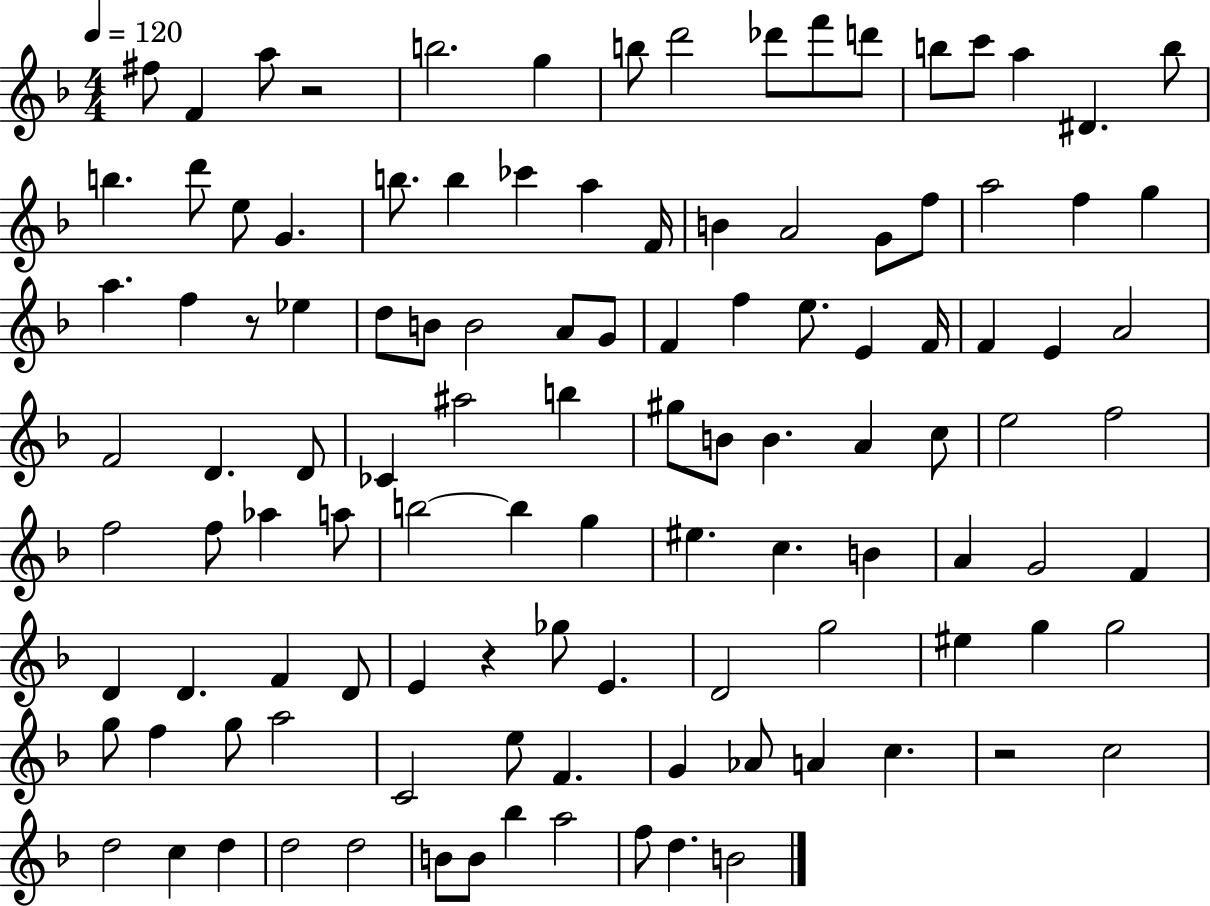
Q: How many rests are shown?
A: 4